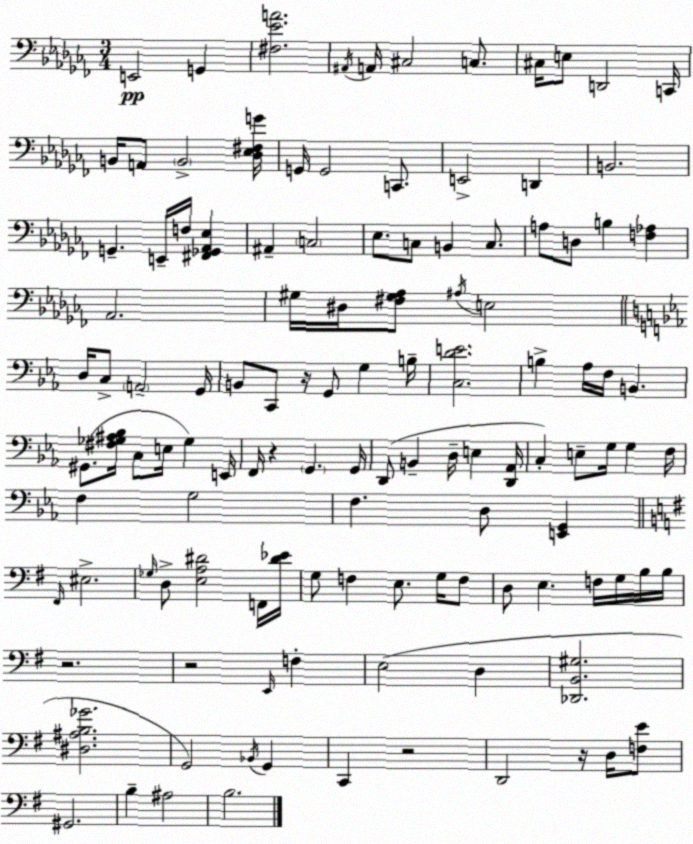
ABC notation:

X:1
T:
M:3/4
L:1/8
K:Abm clef=bass
!pp!=E,,4 =G,,2 | [^F,E=A]6 | {/^A,,/2} =A,,/2 ^C,4 =C,3/2 | ^C,/2 =E, =D,,4 =C,,/2 |
=B,,/2 =A,, !accent!=B,,4 [D,E,^F,=G]/2 | =G,,/2 =G,,4 =C,,3/2 | !accent!=E,,4 =D,,2 | =B,,6 |
!tenuto!=G,,3 !tenuto!=E,,/2 =F,/2 [^F,,_G,,A,,_E,]2 | !tenuto!^A,,2 =C,4 | E,3/2 =C, =B,,2 =C,3/2 | =A, =D, =B,2 [=F,_A,]2 |
A,,6 | ^G,/2 ^D,/2 [^F,^G,A,] {/^A,/2} =E,4 ||
K:Eb clef=bass
D,/2 !accent!C, !tenuto!=A,,4 G,,/2 | =B,, C,, z/2 G,, G,2 !tenuto!=B,/2 | [C,D=E]6 | !accent!=B,2 A,/2 F,/2 =B,,3 |
(^G,,3/2 [^F,_G,^A,B,]/2 C, =E,/2 _G,2) =E,,/2 | F,,/2 z2 G,,3 G,,/2 | (D,, !tenuto!=B,,2 !tenuto!D,/2 =E,2 [D,,A,,]/2 | .C,2) !tenuto!=E, G,/2 G,2 F,/2 |
F,2 G,4 | F,3 D, [=E,,G,,]2 ||
K:G clef=bass
{F,,/2} !accent!^E,6 | {_G,/2} !accent!D, [E,A,^D]4 =F,,/2 [^D_E]/2 | G, =F,2 E,3/2 G,/2 =F, | D, E,3 =F,/2 G,/2 B,/2 B,/2 |
z6 | z4 {E,,/2} .=F,2 | (E,4 D,2 | [_D,,B,,^G,]6 |
[^D,^A,B,_G]6 | G,,4) {/_B,,/2} G,,2 | C,,2 z4 | D,,4 z/2 D,/2 [=F,E] |
^G,,6 | !tenuto!B,2 ^A,4 | B,6 |]